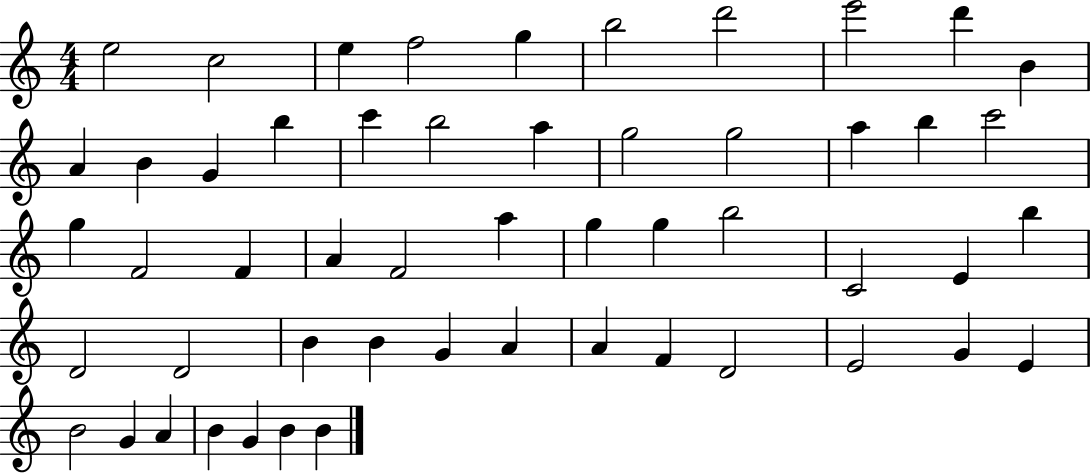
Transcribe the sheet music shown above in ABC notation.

X:1
T:
M:4/4
L:1/8
K:C
e4 c4 | e2 f4 g2 | b4 d'4 | e'4 d'2 B2 |
A2 B2 G2 b2 | c'2 b4 a2 | g4 g4 | a2 b2 c'4 |
g2 F4 F2 | A2 F4 a2 | g2 g2 b4 | C4 E2 b2 |
D4 D4 | B2 B2 G2 A2 | A2 F2 D4 | E4 G2 E2 |
B4 G2 A2 | B2 G2 B2 B2 |]